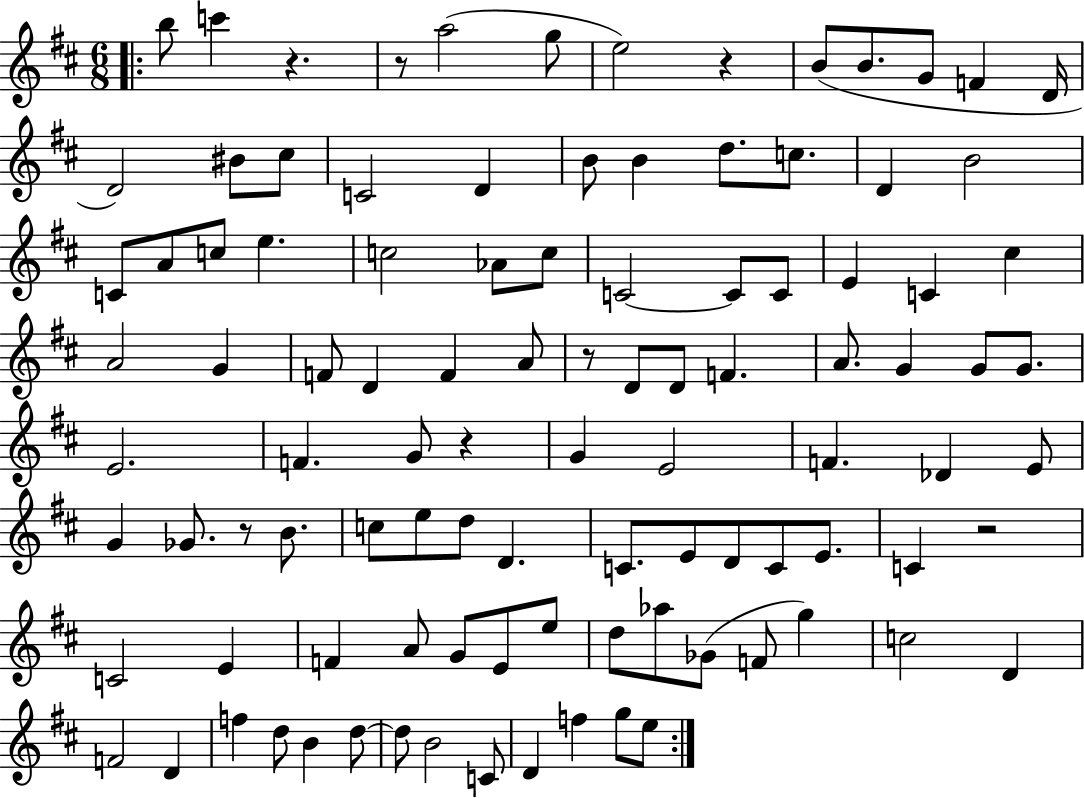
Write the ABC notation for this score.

X:1
T:
M:6/8
L:1/8
K:D
|: b =c'2 z3 | z (a4 g | e4) z2 | (B B3/2 G =F2 D/2 |
D4) ^B c | =C4 D2 | B B2 d3/2 =c3/2 | D2 B4 |
=C A =c e3 | =c4 _A =c | =C4- =C =C | E2 =C2 ^c2 |
A4 G2 | =F D2 =F2 A | z D D =F3 | A3/2 G2 G G3/2 |
E6 | =F3 G z2 | G2 E4 | =F3 _D2 E |
G2 _G3/2 z B3/2 | =c e d D3 | =C3/2 E D =C E3/2 | =C2 z4 |
=C4 E2 | =F2 A G E e | d _a (_G =F =g2) | =c4 D2 |
=F4 D2 | =f2 d B2 d- | d B4 =C | D2 =f2 g e :|